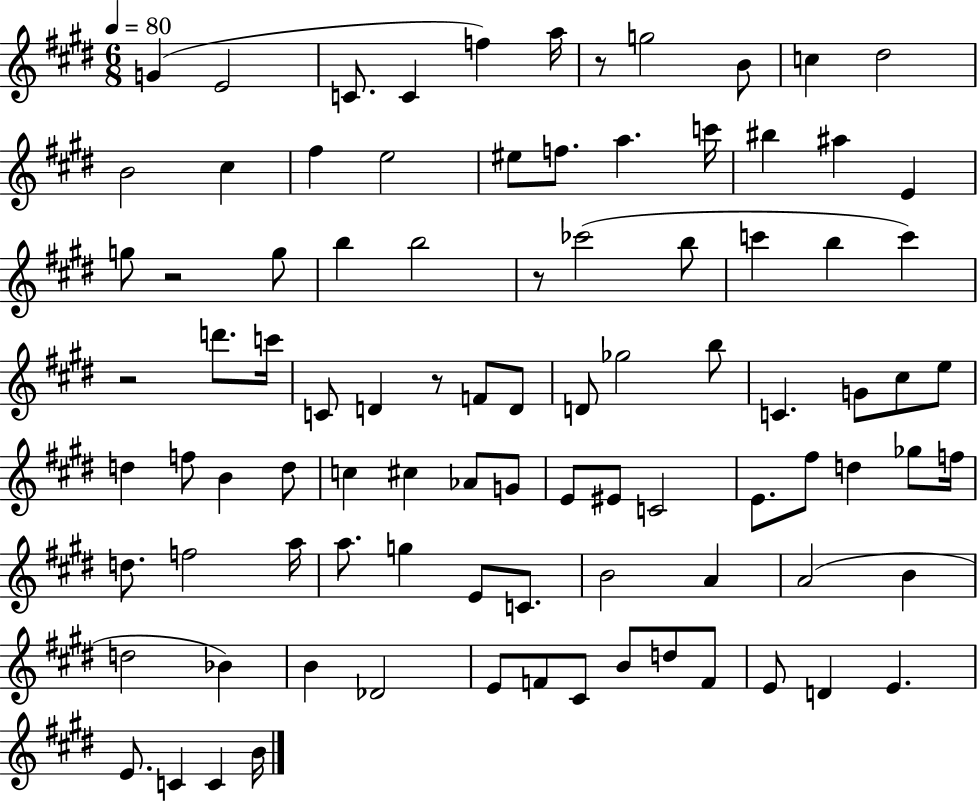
X:1
T:
M:6/8
L:1/8
Q:1/4=80
K:E
(=G2 E4 | =C3/2 =C2 =f2) a/2 | z =g4 B | =c2 d4 |
B4 c2 | f2 e4 | ^e =f3/2 a3 =c'/2 | ^b2 ^a2 E2 |
=g z4 =g | b2 b4 | z (_c'4 b | =c'2 b2 =c'2) |
z4 =d'3/2 =c'/2 | =C =D2 z =F =D | =D _g4 b | =C3 =G ^c e |
=d2 =f B2 =d | =c2 ^c2 _A =G | E ^E =C4 | E3/2 f =d2 _g =f/2 |
=d3/2 =f4 a/2 | a3/2 =g2 E =C3/2 | B4 A2 | (A4 B2 |
=d4 _B2) | B2 _D4 | E =F C B =d =F | E =D2 E3 |
E3/2 =C2 =C2 B/2 |]